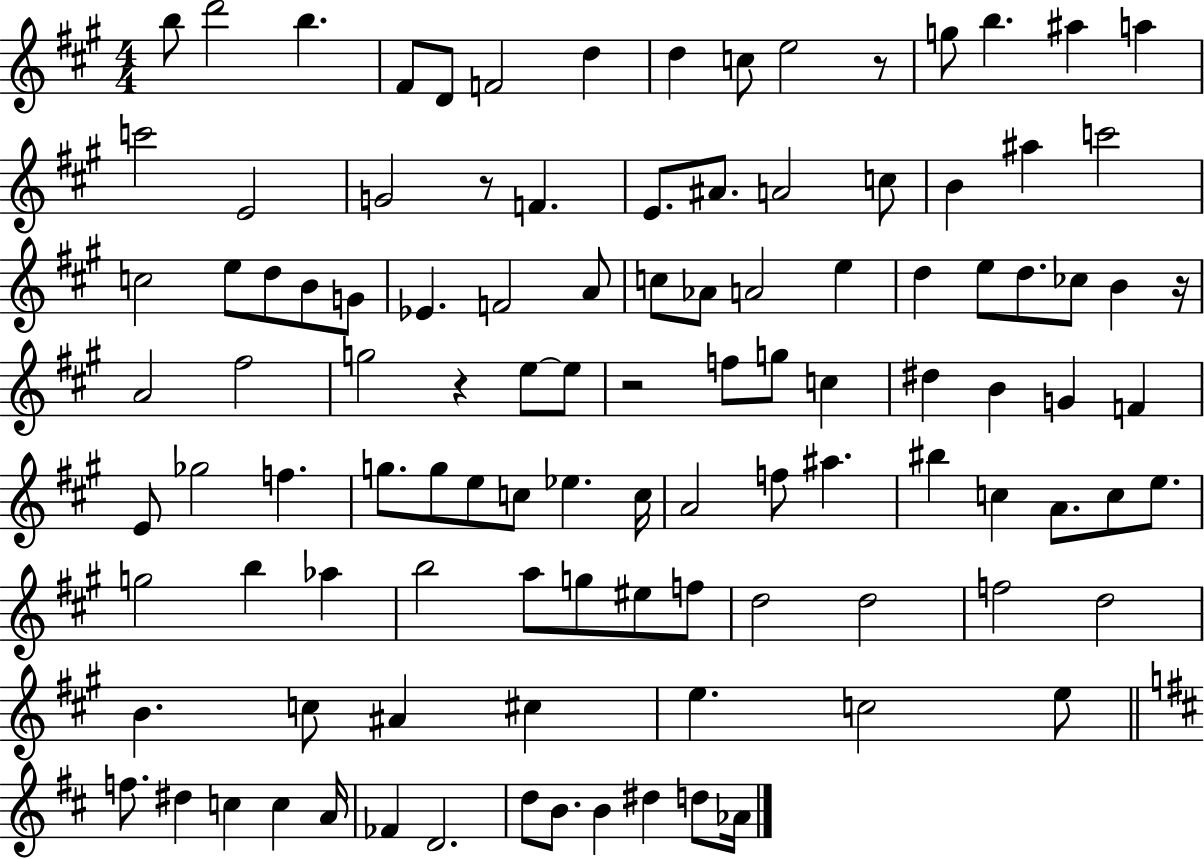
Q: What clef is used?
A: treble